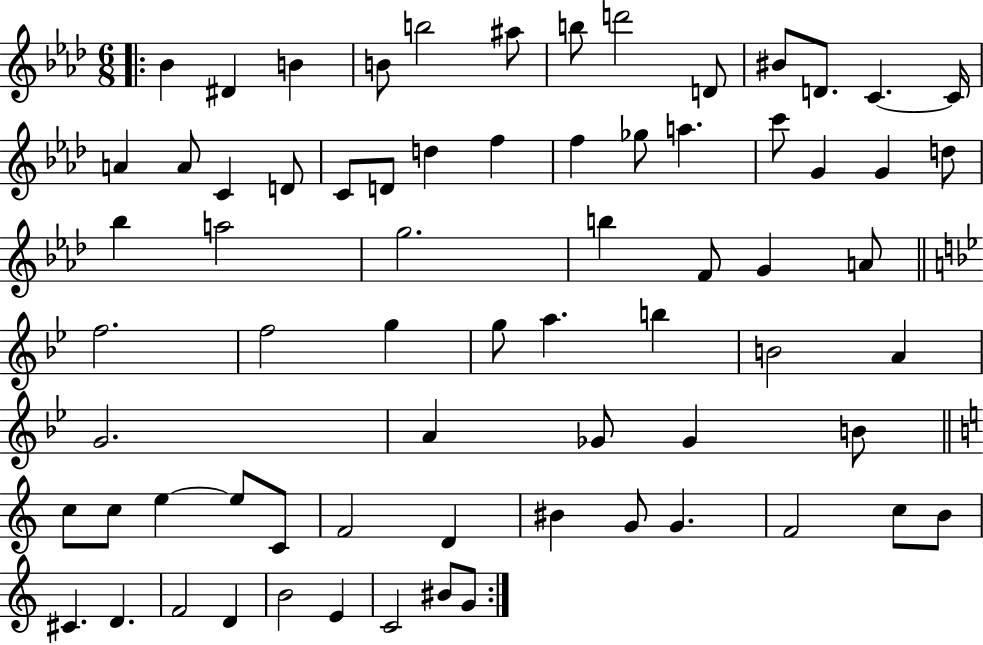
{
  \clef treble
  \numericTimeSignature
  \time 6/8
  \key aes \major
  \repeat volta 2 { \bar ".|:" bes'4 dis'4 b'4 | b'8 b''2 ais''8 | b''8 d'''2 d'8 | bis'8 d'8. c'4.~ c'16 | \break a'4 a'8 c'4 d'8 | c'8 d'8 d''4 f''4 | f''4 ges''8 a''4. | c'''8 g'4 g'4 d''8 | \break bes''4 a''2 | g''2. | b''4 f'8 g'4 a'8 | \bar "||" \break \key g \minor f''2. | f''2 g''4 | g''8 a''4. b''4 | b'2 a'4 | \break g'2. | a'4 ges'8 ges'4 b'8 | \bar "||" \break \key c \major c''8 c''8 e''4~ e''8 c'8 | f'2 d'4 | bis'4 g'8 g'4. | f'2 c''8 b'8 | \break cis'4. d'4. | f'2 d'4 | b'2 e'4 | c'2 bis'8 g'8 | \break }
}